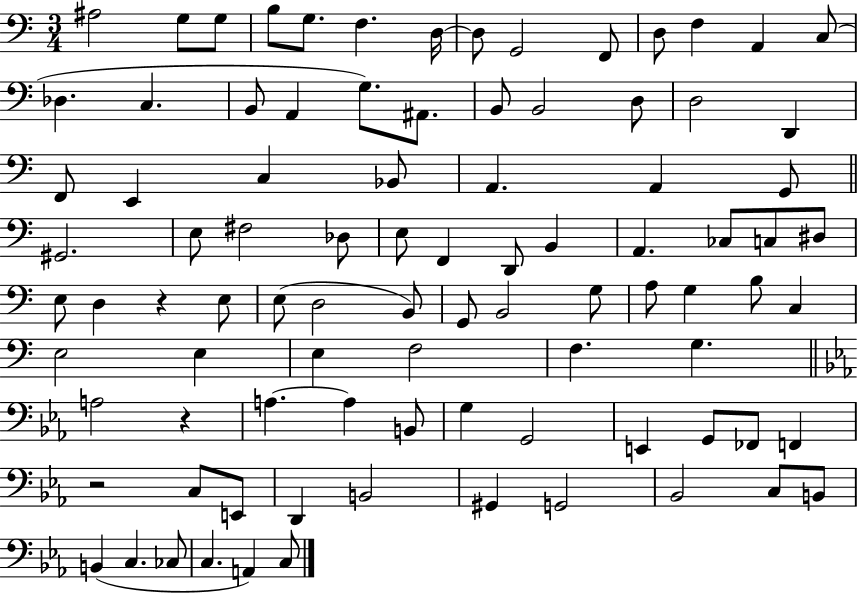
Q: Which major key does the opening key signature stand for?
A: C major